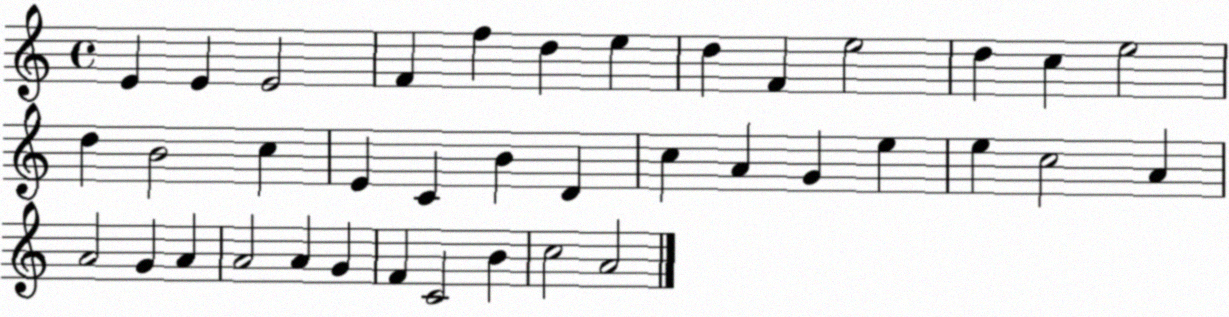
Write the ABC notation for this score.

X:1
T:
M:C
L:1/8
K:C
E2 E2 E4 | F2 f2 d2 e2 | d2 F2 e4 | d2 c2 e4 |
d2 B4 c2 | E2 C2 B2 D2 | c2 A2 G2 e2 | e2 c4 A2 |
A4 G2 A2 | A4 A2 G2 | F2 C4 B2 | c4 A4 |]